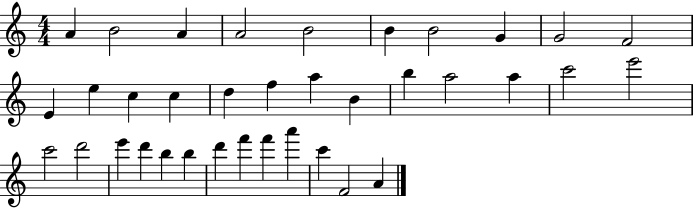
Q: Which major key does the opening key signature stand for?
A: C major